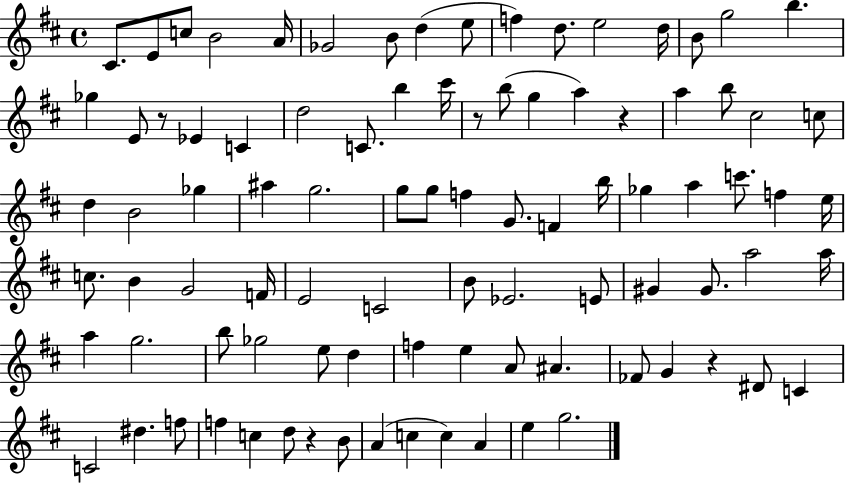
X:1
T:
M:C
L:1/8
K:D
C3/2 E =c B4 A/2 | _G4 B (d2 e | =f2) d3/2 e4 d/2 | B g4 b3 |
_g2 E z _E2 =C2 | d4 =C3/2 b2 ^c'/2 | z (b g2 a2) z2 | a2 b c4 =c |
d2 B4 _g2 | ^a2 g6 | g g =f2 G3/2 =F2 b/2 | _g2 a2 =c'3/2 =f2 e/2 |
=c3/2 B2 G4 =F/2 | E4 =C4 | B _E6 =E | ^G2 ^G3/2 a4 a/2 |
a2 g6 | b _g4 e d2 | =f2 e2 A ^A3 | _F G2 z2 ^D =C2 |
=C4 ^d3 =f | =f2 =c2 d z2 B | (A2 =c2 =c2) A2 | e2 g6 |]